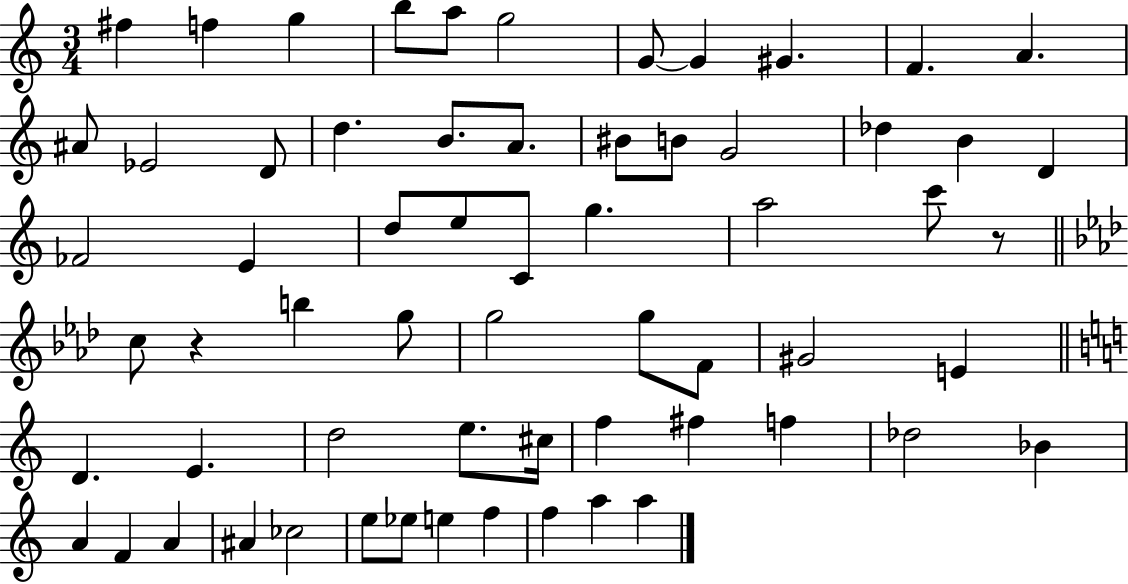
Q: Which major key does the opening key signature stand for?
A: C major